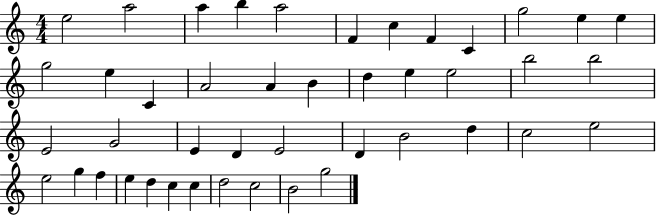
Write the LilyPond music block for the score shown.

{
  \clef treble
  \numericTimeSignature
  \time 4/4
  \key c \major
  e''2 a''2 | a''4 b''4 a''2 | f'4 c''4 f'4 c'4 | g''2 e''4 e''4 | \break g''2 e''4 c'4 | a'2 a'4 b'4 | d''4 e''4 e''2 | b''2 b''2 | \break e'2 g'2 | e'4 d'4 e'2 | d'4 b'2 d''4 | c''2 e''2 | \break e''2 g''4 f''4 | e''4 d''4 c''4 c''4 | d''2 c''2 | b'2 g''2 | \break \bar "|."
}